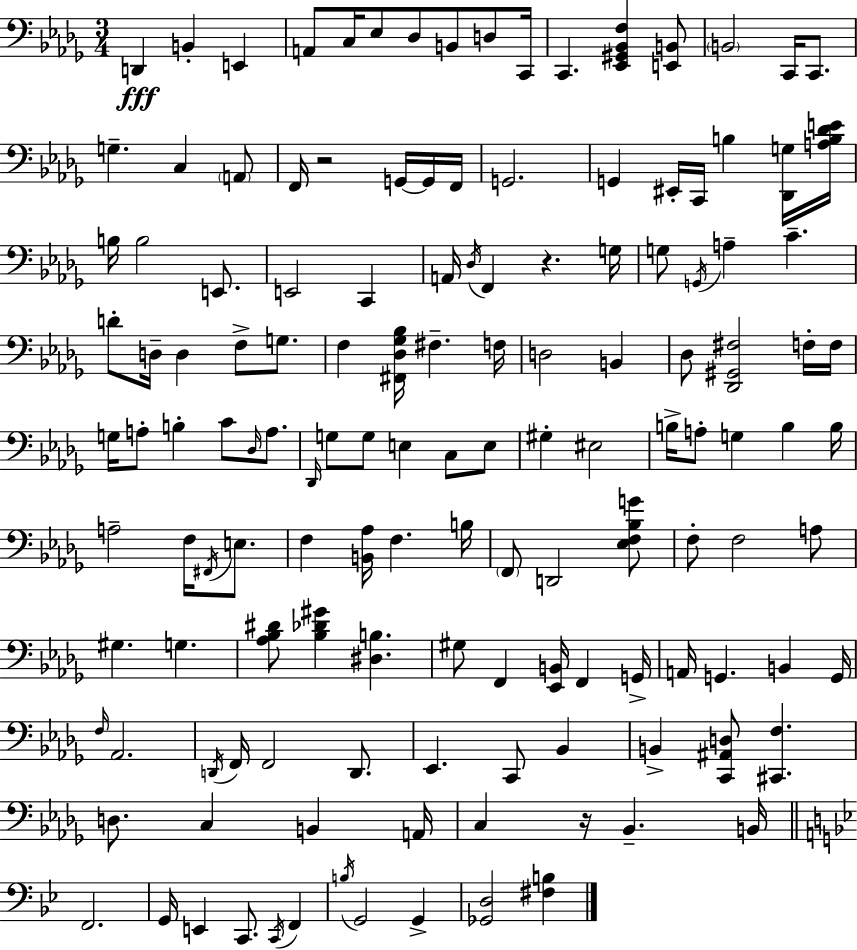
{
  \clef bass
  \numericTimeSignature
  \time 3/4
  \key bes \minor
  d,4\fff b,4-. e,4 | a,8 c16 ees8 des8 b,8 d8 c,16 | c,4. <ees, gis, bes, f>4 <e, b,>8 | \parenthesize b,2 c,16 c,8. | \break g4.-- c4 \parenthesize a,8 | f,16 r2 g,16~ g,16 f,16 | g,2. | g,4 eis,16-. c,16 b4 <des, g>16 <a b des' e'>16 | \break b16 b2 e,8. | e,2 c,4 | a,16 \acciaccatura { des16 } f,4 r4. g16 | g8 \acciaccatura { g,16 } a4-- c'4.-- | \break d'8-. d16-- d4 f8-> g8. | f4 <fis, des ges bes>16 fis4.-- f16 | d2 b,4 | des8 <des, gis, fis>2 f16-. f16 | \break g16 a8-. b4-. c'8 \grace { des16 } a8. | \grace { des,16 } g8 g8 e4 c8 e8 | gis4-. eis2 | b16-> a8-. g4 b4 b16 | \break a2-- f16 \acciaccatura { fis,16 } e8. | f4 <b, aes>16 f4. b16 | \parenthesize f,8 d,2 <ees f bes g'>8 | f8-. f2 a8 | \break gis4. g4. | <aes bes dis'>8 <bes des' gis'>4 <dis b>4. | gis8 f,4 <ees, b,>16 f,4 g,16-> | a,16 g,4. b,4 g,16 | \break \grace { f16 } aes,2. | \acciaccatura { d,16 } f,16 f,2 d,8. | ees,4. c,8 bes,4 | b,4-> <c, ais, d>8 <cis, f>4. | \break d8. c4 b,4 a,16 | c4 r16 bes,4.-- b,16 | \bar "||" \break \key g \minor f,2. | g,16 e,4 c,8. \acciaccatura { c,16 } f,4 | \acciaccatura { b16 } g,2 g,4-> | <ges, d>2 <fis b>4 | \break \bar "|."
}